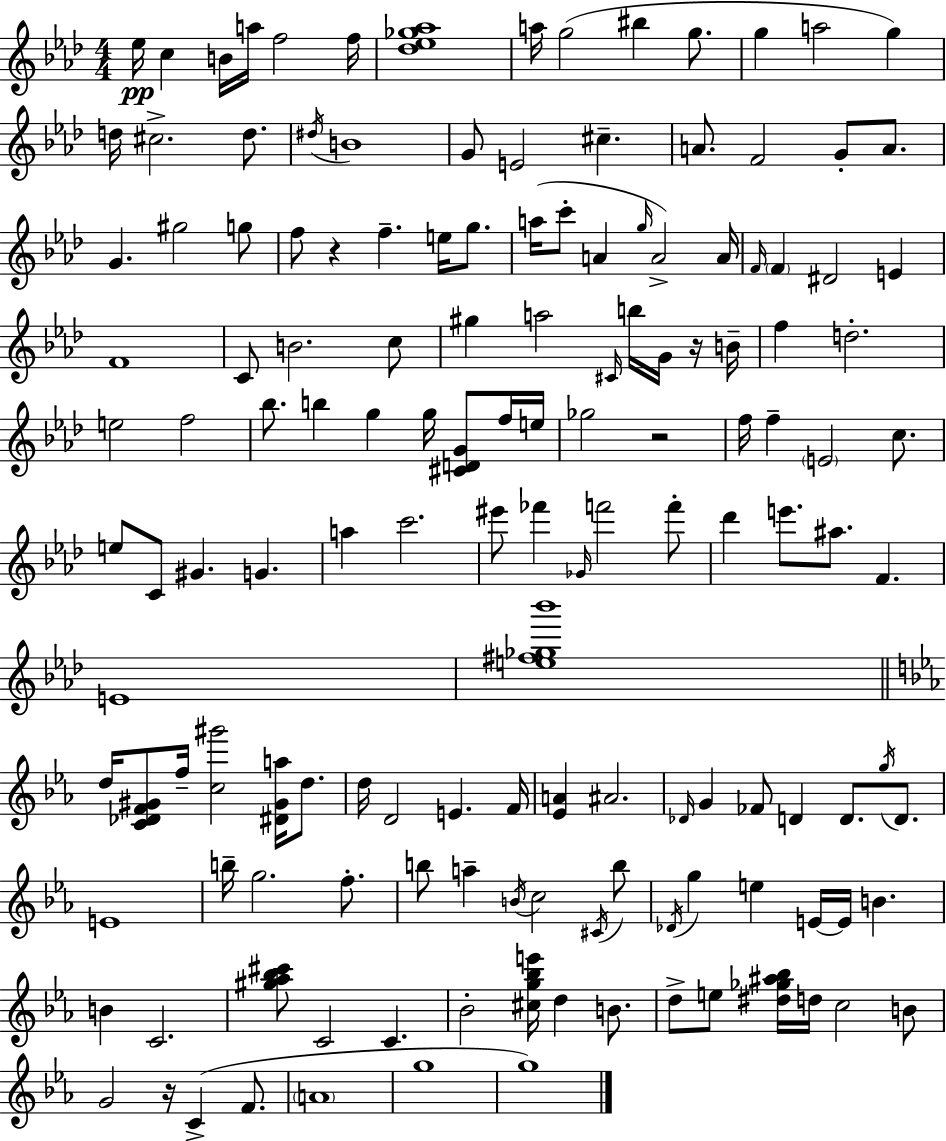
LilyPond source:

{
  \clef treble
  \numericTimeSignature
  \time 4/4
  \key aes \major
  ees''16\pp c''4 b'16 a''16 f''2 f''16 | <des'' ees'' ges'' aes''>1 | a''16 g''2( bis''4 g''8. | g''4 a''2 g''4) | \break d''16 cis''2.-> d''8. | \acciaccatura { dis''16 } b'1 | g'8 e'2 cis''4.-- | a'8. f'2 g'8-. a'8. | \break g'4. gis''2 g''8 | f''8 r4 f''4.-- e''16 g''8. | a''16( c'''8-. a'4 \grace { g''16 } a'2->) a'16 | \grace { f'16 } \parenthesize f'4 dis'2 e'4 | \break f'1 | c'8 b'2. c''8 | gis''4 a''2 \grace { cis'16 } b''16 g'16 r16 b'16-- | f''4 d''2.-. | \break e''2 f''2 | bes''8. b''4 g''4 g''16 <cis' d' g'>8 f''16 e''16 | ges''2 r2 | f''16 f''4-- \parenthesize e'2 c''8. | \break e''8 c'8 gis'4. g'4. | a''4 c'''2. | eis'''8 fes'''4 \grace { ges'16 } f'''2 f'''8-. | des'''4 e'''8. ais''8. f'4. | \break e'1 | <e'' fis'' ges'' bes'''>1 | \bar "||" \break \key c \minor d''16 <c' des' f' gis'>8 f''16-- <c'' gis'''>2 <dis' gis' a''>16 d''8. | d''16 d'2 e'4. f'16 | <ees' a'>4 ais'2. | \grace { des'16 } g'4 fes'8 d'4 d'8. \acciaccatura { g''16 } d'8. | \break e'1 | b''16-- g''2. f''8.-. | b''8 a''4-- \acciaccatura { b'16 } c''2 \acciaccatura { cis'16 } b''8 | \acciaccatura { des'16 } g''4 e''4 e'16~ e'16 b'4. | \break b'4 c'2. | <gis'' aes'' bes'' cis'''>8 c'2 c'4. | bes'2-. <cis'' g'' bes'' e'''>16 d''4 b'8. | d''8-> e''8 <dis'' ges'' ais'' bes''>16 d''16 c''2 b'8 | \break g'2 r16 c'4->( f'8. | \parenthesize a'1 | g''1 | g''1) | \break \bar "|."
}